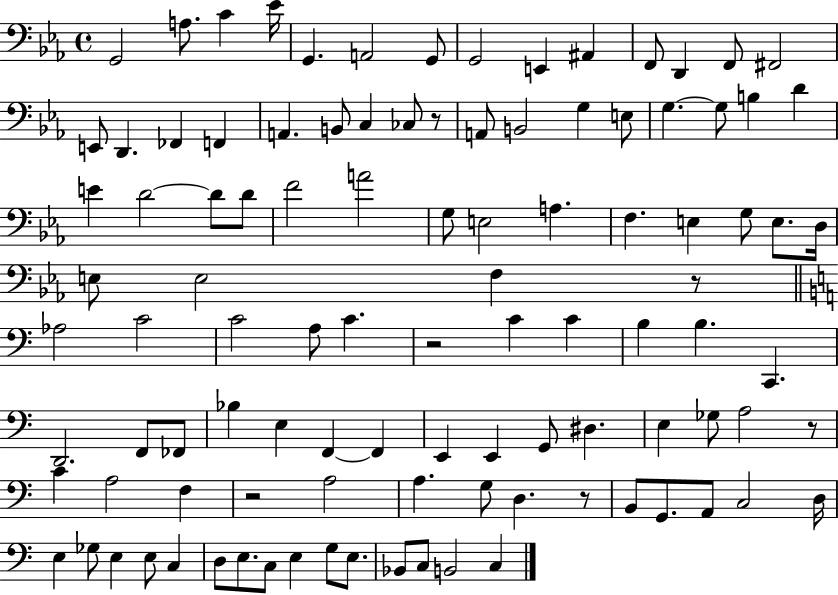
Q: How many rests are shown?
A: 6